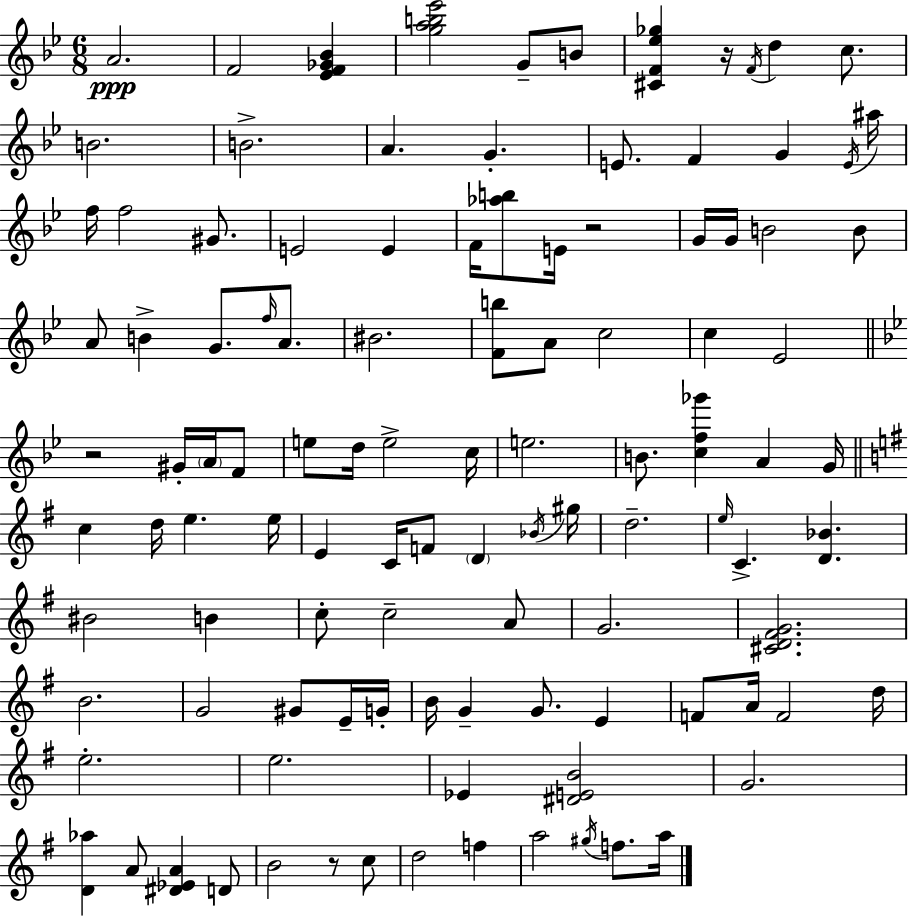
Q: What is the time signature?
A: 6/8